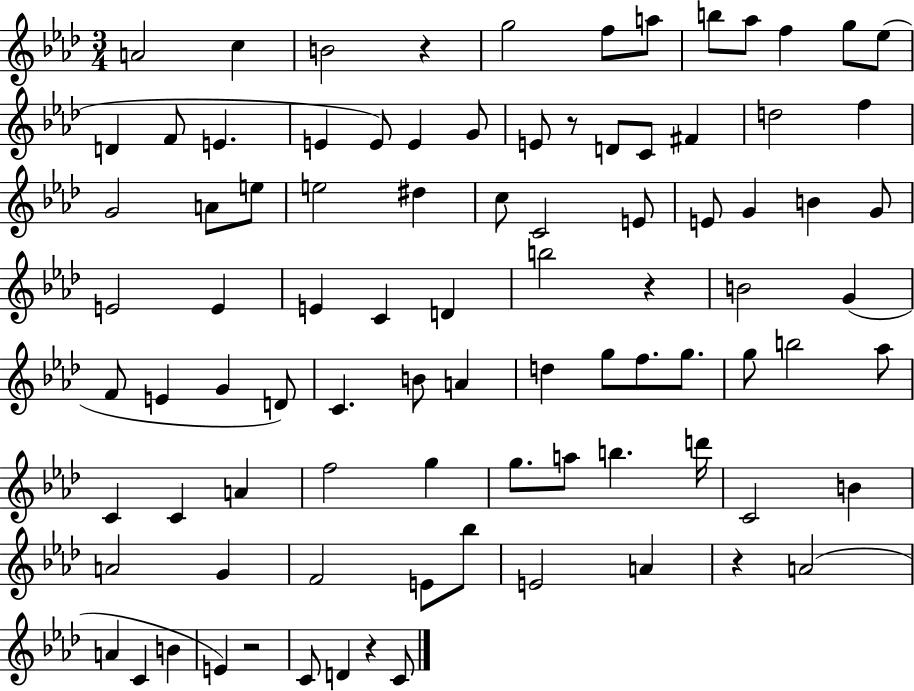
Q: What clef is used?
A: treble